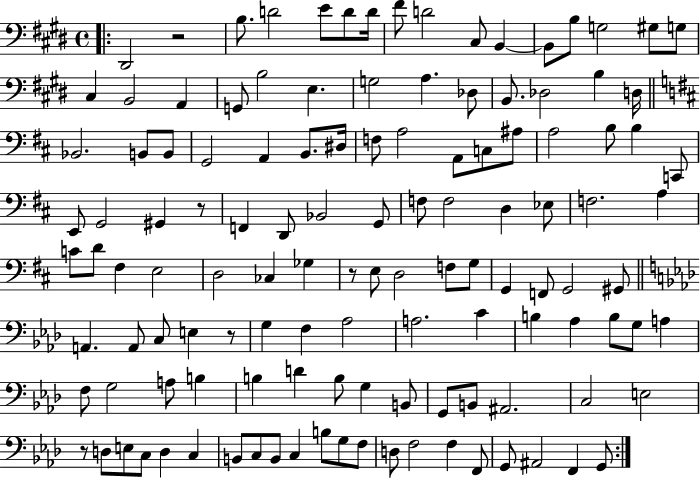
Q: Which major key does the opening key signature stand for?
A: E major